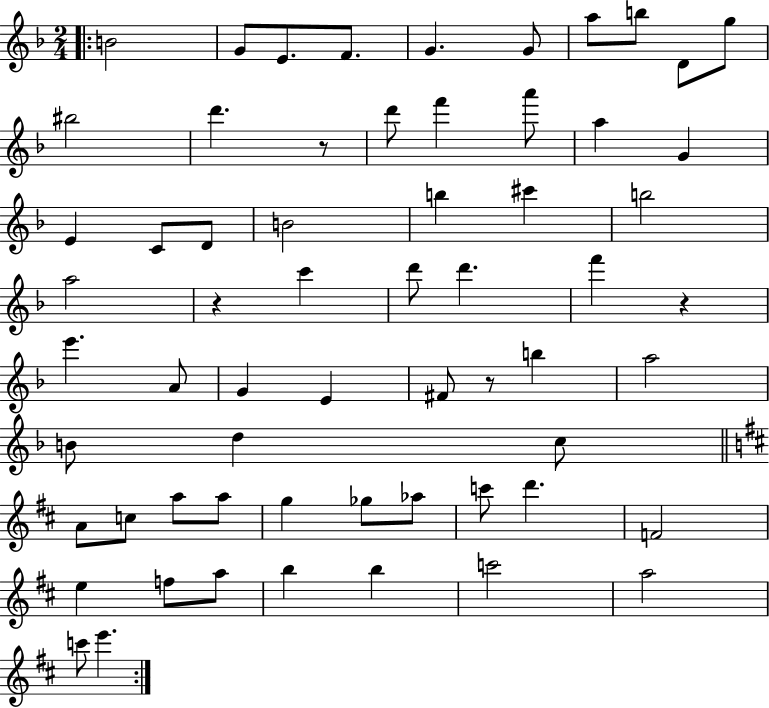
B4/h G4/e E4/e. F4/e. G4/q. G4/e A5/e B5/e D4/e G5/e B#5/h D6/q. R/e D6/e F6/q A6/e A5/q G4/q E4/q C4/e D4/e B4/h B5/q C#6/q B5/h A5/h R/q C6/q D6/e D6/q. F6/q R/q E6/q. A4/e G4/q E4/q F#4/e R/e B5/q A5/h B4/e D5/q C5/e A4/e C5/e A5/e A5/e G5/q Gb5/e Ab5/e C6/e D6/q. F4/h E5/q F5/e A5/e B5/q B5/q C6/h A5/h C6/e E6/q.